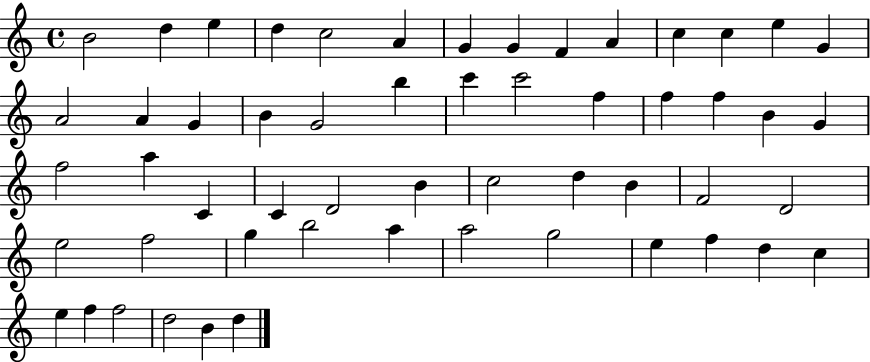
X:1
T:
M:C
L:1/8
K:C
B4 d2 e2 | d2 c4 A2 | G2 G2 F2 A2 | c2 c2 e2 G2 |
A4 A2 G2 | B2 G4 b2 | c'2 c'4 f2 | f2 f2 B2 G2 |
f4 a2 C2 | C2 D4 B2 | c4 d2 B2 | F4 D4 |
e4 f4 | g2 b4 a2 | a4 g4 | e2 f2 d2 c2 |
e2 f2 f4 | d4 B2 d2 |]